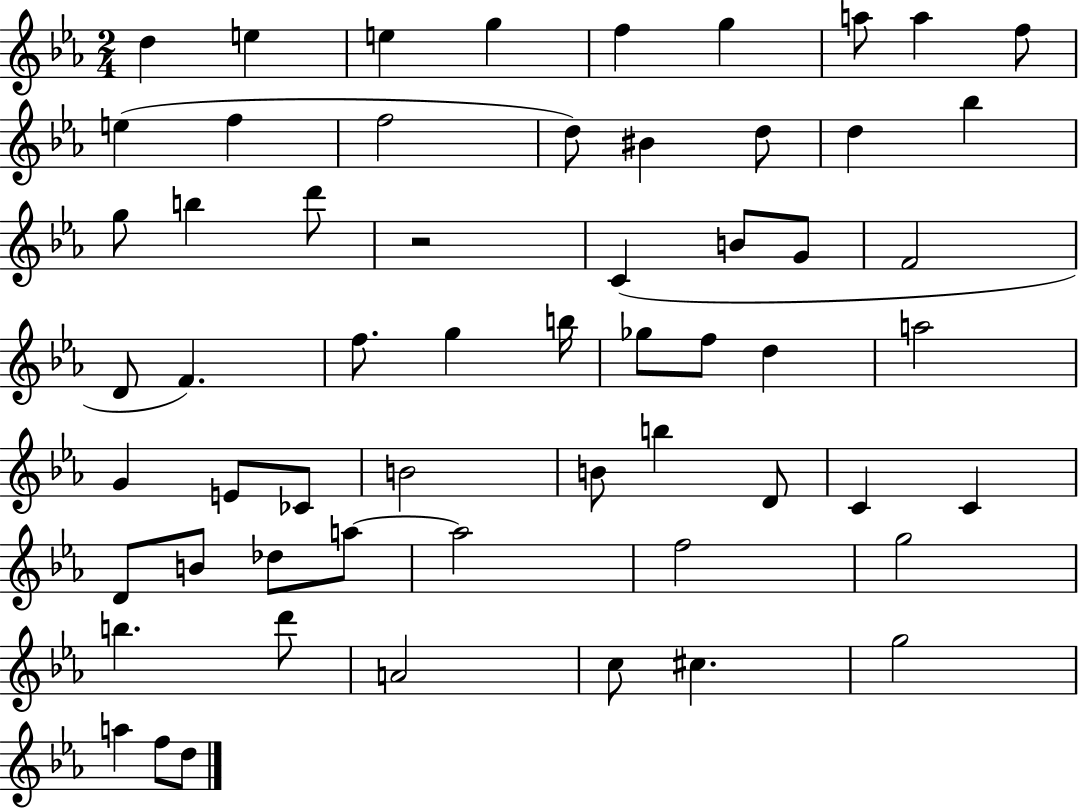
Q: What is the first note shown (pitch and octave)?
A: D5